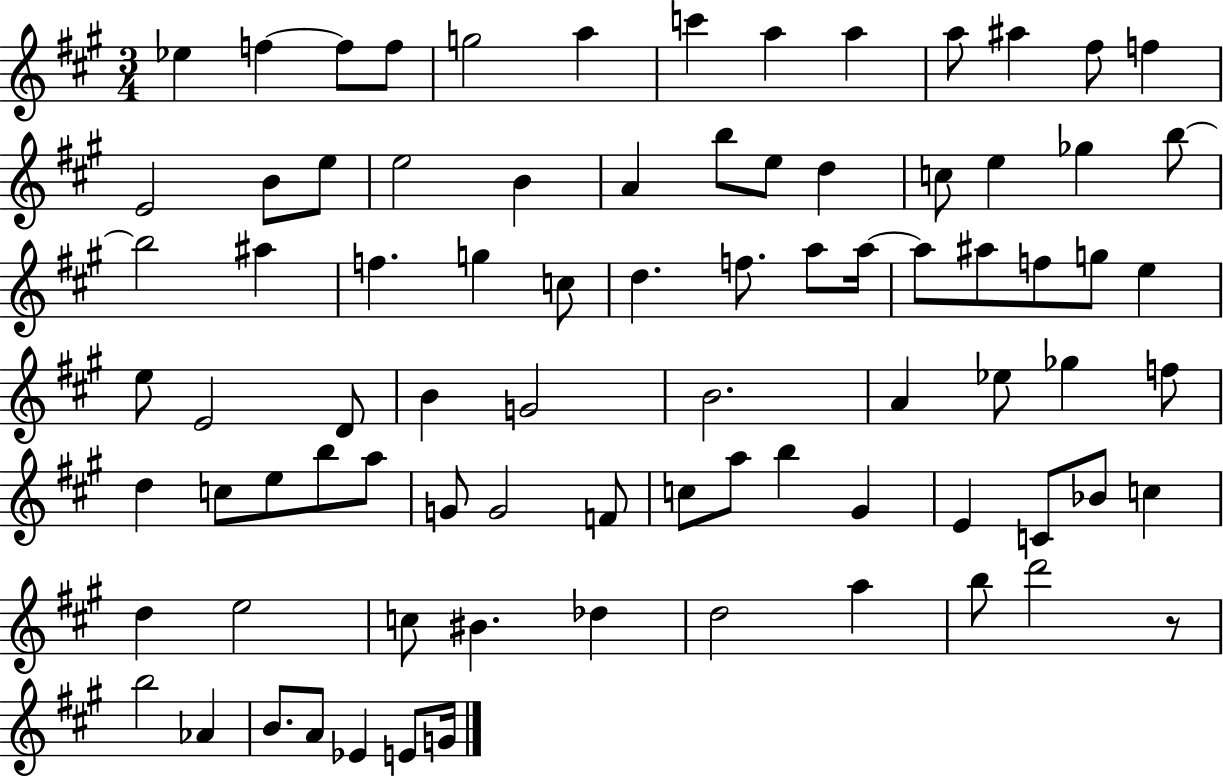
Eb5/q F5/q F5/e F5/e G5/h A5/q C6/q A5/q A5/q A5/e A#5/q F#5/e F5/q E4/h B4/e E5/e E5/h B4/q A4/q B5/e E5/e D5/q C5/e E5/q Gb5/q B5/e B5/h A#5/q F5/q. G5/q C5/e D5/q. F5/e. A5/e A5/s A5/e A#5/e F5/e G5/e E5/q E5/e E4/h D4/e B4/q G4/h B4/h. A4/q Eb5/e Gb5/q F5/e D5/q C5/e E5/e B5/e A5/e G4/e G4/h F4/e C5/e A5/e B5/q G#4/q E4/q C4/e Bb4/e C5/q D5/q E5/h C5/e B#4/q. Db5/q D5/h A5/q B5/e D6/h R/e B5/h Ab4/q B4/e. A4/e Eb4/q E4/e G4/s